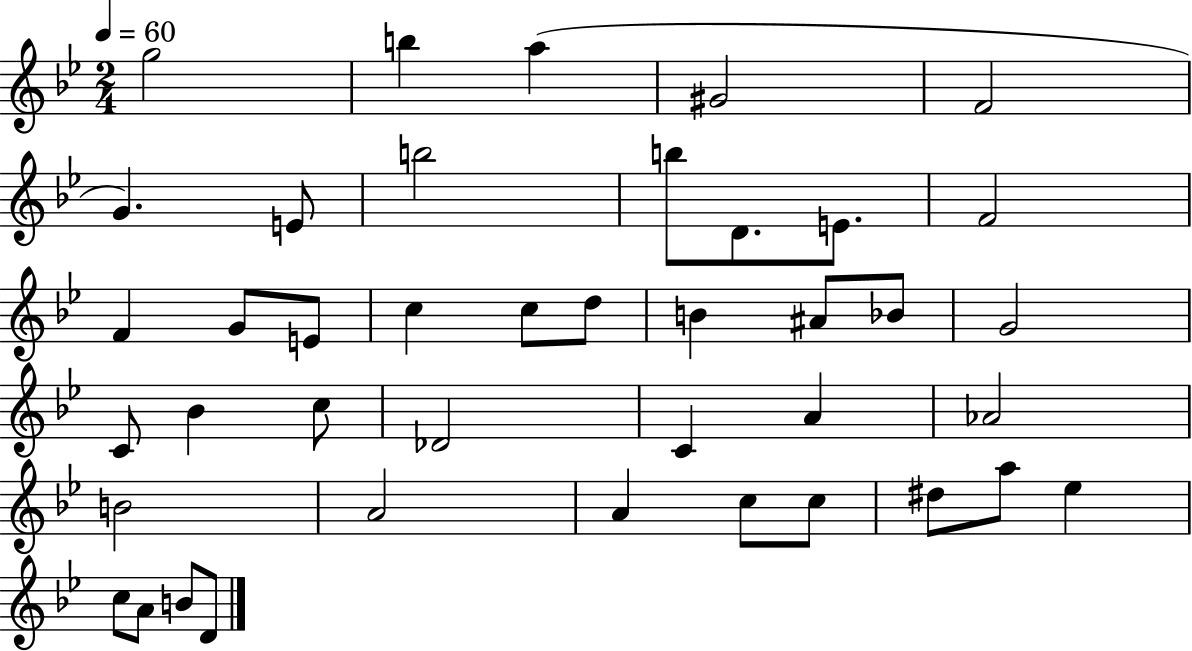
{
  \clef treble
  \numericTimeSignature
  \time 2/4
  \key bes \major
  \tempo 4 = 60
  g''2 | b''4 a''4( | gis'2 | f'2 | \break g'4.) e'8 | b''2 | b''8 d'8. e'8. | f'2 | \break f'4 g'8 e'8 | c''4 c''8 d''8 | b'4 ais'8 bes'8 | g'2 | \break c'8 bes'4 c''8 | des'2 | c'4 a'4 | aes'2 | \break b'2 | a'2 | a'4 c''8 c''8 | dis''8 a''8 ees''4 | \break c''8 a'8 b'8 d'8 | \bar "|."
}